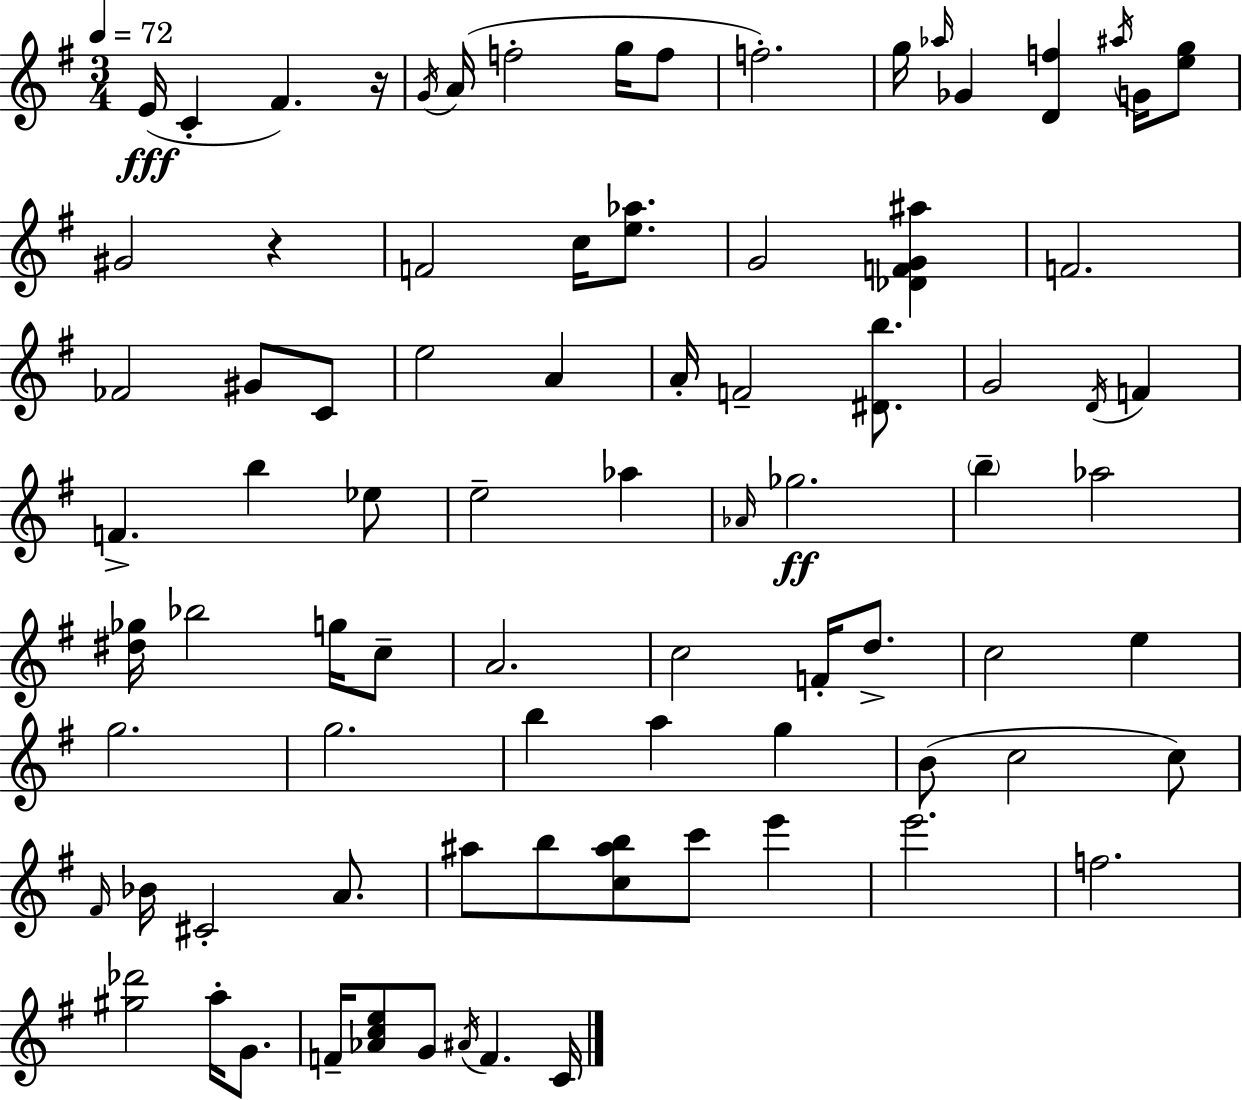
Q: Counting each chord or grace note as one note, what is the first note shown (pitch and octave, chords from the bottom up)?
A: E4